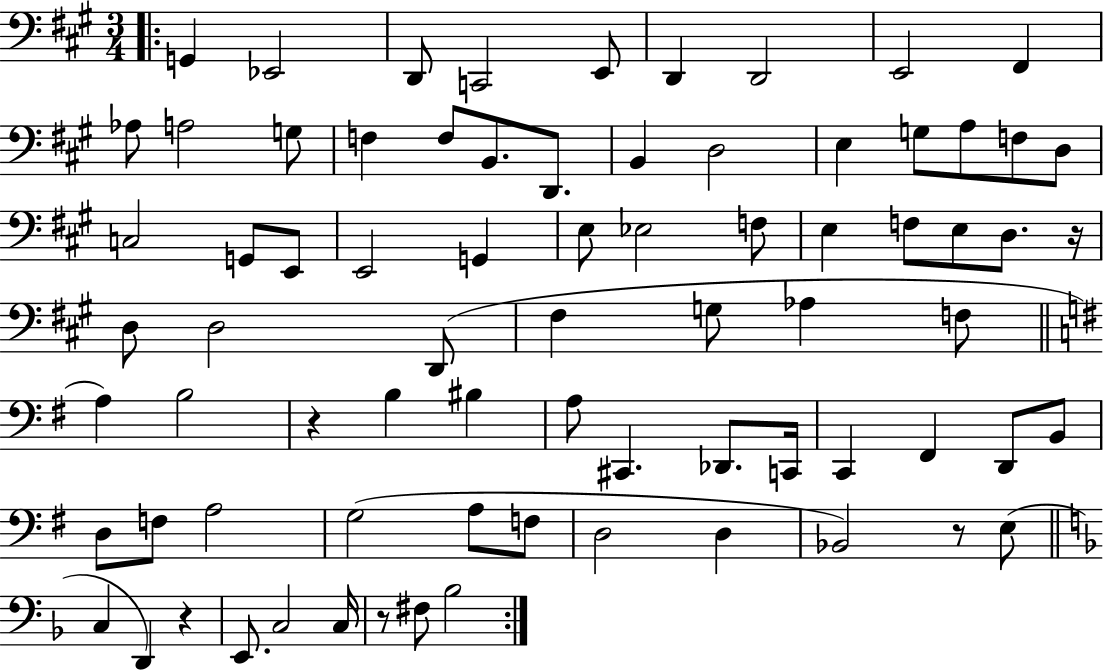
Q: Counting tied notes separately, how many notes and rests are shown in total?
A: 76